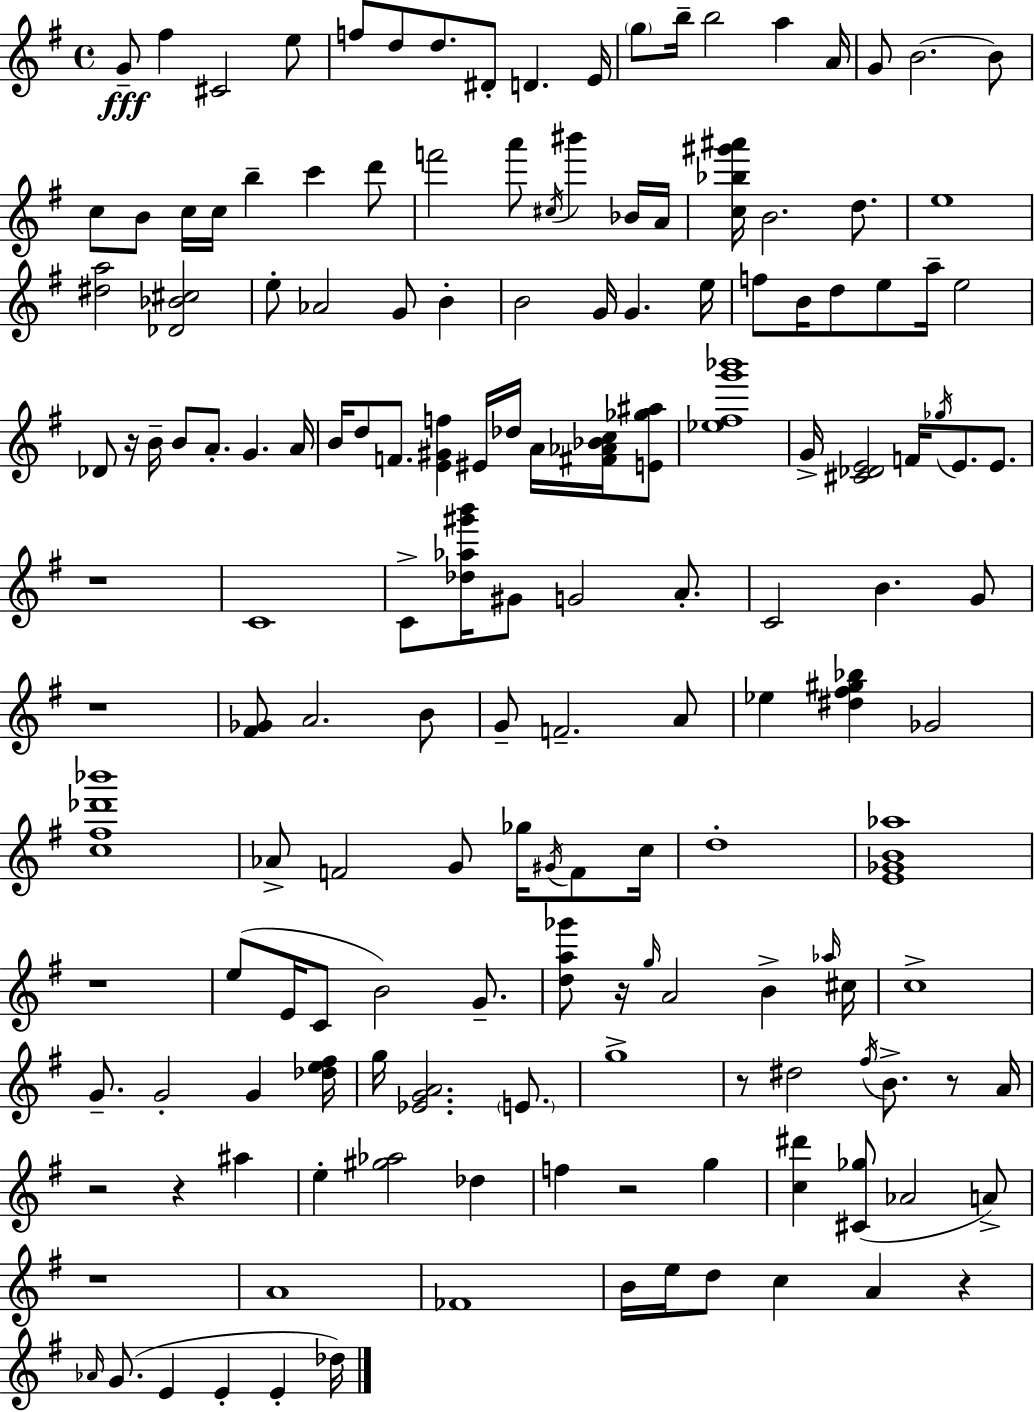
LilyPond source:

{
  \clef treble
  \time 4/4
  \defaultTimeSignature
  \key g \major
  g'8--\fff fis''4 cis'2 e''8 | f''8 d''8 d''8. dis'8-. d'4. e'16 | \parenthesize g''8 b''16-- b''2 a''4 a'16 | g'8 b'2.~ b'8 | \break c''8 b'8 c''16 c''16 b''4-- c'''4 d'''8 | f'''2 a'''8 \acciaccatura { cis''16 } bis'''4 bes'16 a'16 | <c'' bes'' gis''' ais'''>16 b'2. d''8. | e''1 | \break <dis'' a''>2 <des' bes' cis''>2 | e''8-. aes'2 g'8 b'4-. | b'2 g'16 g'4. e''16 | f''8 b'16 d''8 e''8 a''16-- e''2 | \break des'8 r16 b'16-- b'8 a'8.-. g'4. a'16 | b'16 d''8 f'8. <e' gis' f''>4 eis'16 des''16 a'16 <fis' aes' bes' c''>16 <e' ges'' ais''>8 | <ees'' fis'' g''' bes'''>1 | g'16-> <cis' des' e'>2 f'16 \acciaccatura { ges''16 } e'8. e'8. | \break r1 | c'1 | c'8-> <des'' aes'' gis''' b'''>16 gis'8 g'2 a'8.-. | c'2 b'4. g'8 | \break r1 | <fis' ges'>8 a'2. b'8 | g'8-- f'2.-- a'8 | ees''4 <dis'' fis'' gis'' bes''>4 ges'2 | \break <c'' fis'' des''' bes'''>1 | aes'8-> f'2 g'8 ges''16 \acciaccatura { gis'16 } f'8 c''16 | d''1-. | <e' ges' b' aes''>1 | \break r1 | e''8( e'16 c'8 b'2) g'8.-- | <d'' a'' ges'''>8 r16 \grace { g''16 } a'2 b'4-> \grace { aes''16 } cis''16 | c''1-> | \break g'8.-- g'2-. g'4 <des'' e'' fis''>16 | g''16 <ees' g' a'>2. \parenthesize e'8. | g''1-> | r8 dis''2 \acciaccatura { fis''16 } b'8.-> r8 a'16 | \break r2 r4 ais''4 | e''4-. <gis'' aes''>2 des''4 | f''4 r2 g''4 | <c'' dis'''>4 <cis' ges''>8( aes'2 a'8->) | \break r1 | a'1 | fes'1 | b'16 e''16 d''8 c''4 a'4 r4 | \break \grace { aes'16 } g'8.( e'4 e'4-. e'4-. des''16) | \bar "|."
}